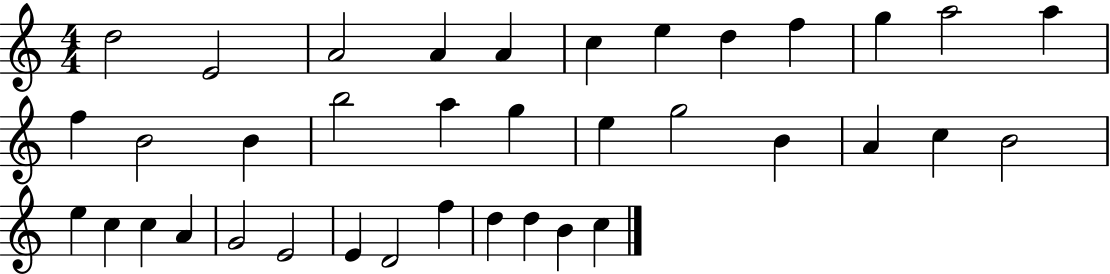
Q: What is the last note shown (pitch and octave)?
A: C5